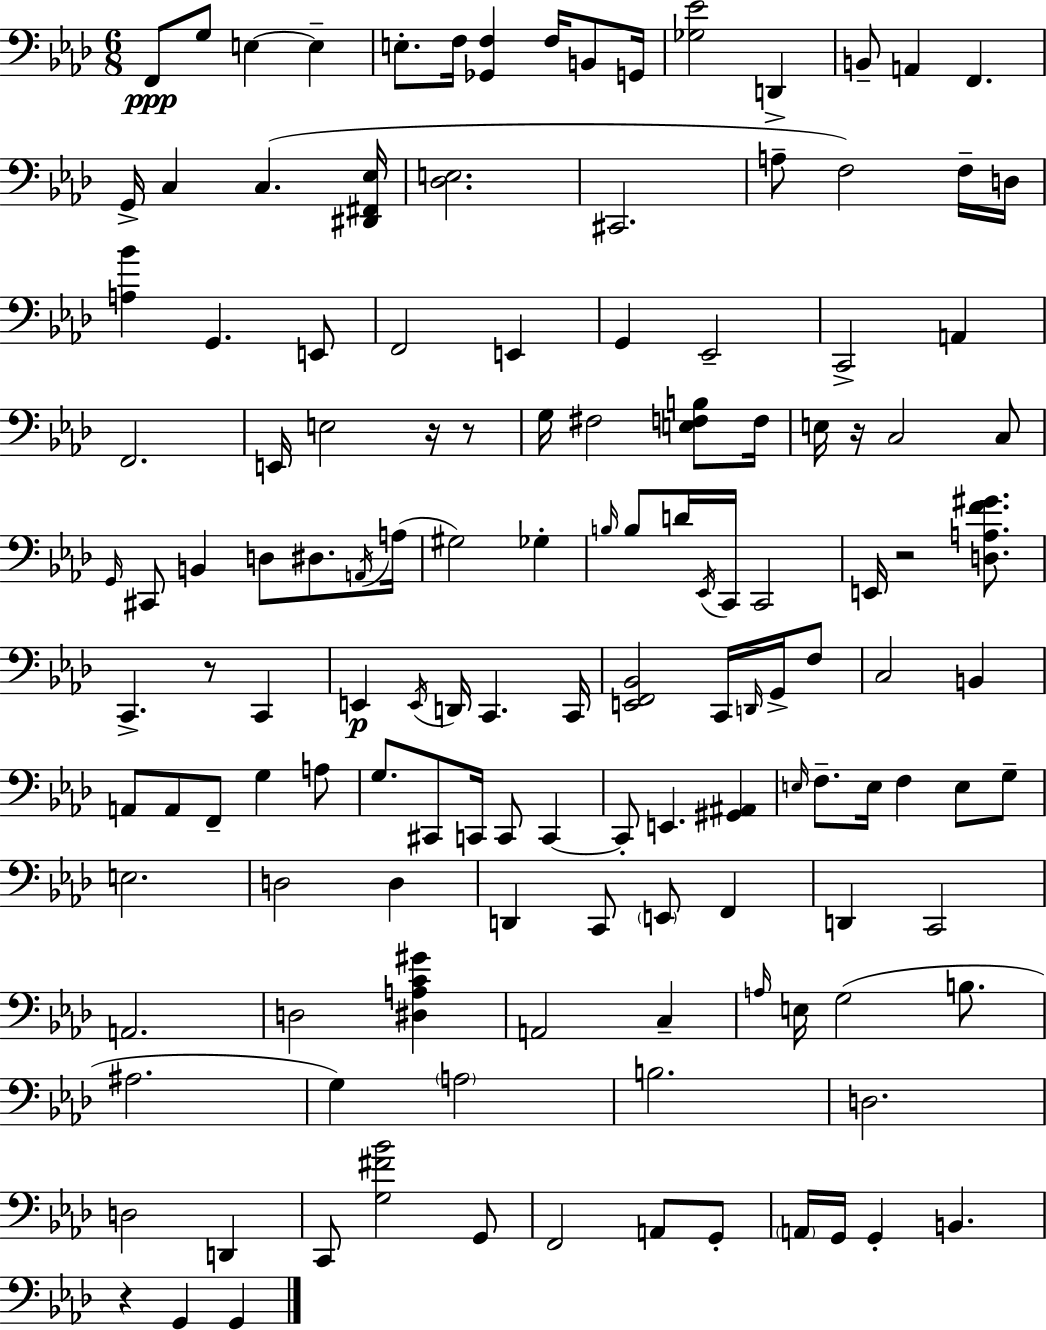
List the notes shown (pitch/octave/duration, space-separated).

F2/e G3/e E3/q E3/q E3/e. F3/s [Gb2,F3]/q F3/s B2/e G2/s [Gb3,Eb4]/h D2/q B2/e A2/q F2/q. G2/s C3/q C3/q. [D#2,F#2,Eb3]/s [Db3,E3]/h. C#2/h. A3/e F3/h F3/s D3/s [A3,Bb4]/q G2/q. E2/e F2/h E2/q G2/q Eb2/h C2/h A2/q F2/h. E2/s E3/h R/s R/e G3/s F#3/h [E3,F3,B3]/e F3/s E3/s R/s C3/h C3/e {G2/s} C#2/e B2/q D3/e D#3/e. {A2/s} A3/s G#3/h Gb3/q {B3/s} B3/e D4/s {Eb2/s} C2/s C2/h E2/s R/h [D3,A3,F4,G#4]/e. C2/q. R/e C2/q E2/q {E2/s} D2/s C2/q. C2/s [E2,F2,Bb2]/h C2/s {D2/s} G2/s F3/e C3/h B2/q A2/e A2/e F2/e G3/q A3/e G3/e. C#2/e C2/s C2/e C2/q C2/e E2/q. [G#2,A#2]/q {E3/s} F3/e. E3/s F3/q E3/e G3/e E3/h. D3/h D3/q D2/q C2/e E2/e F2/q D2/q C2/h A2/h. D3/h [D#3,A3,C4,G#4]/q A2/h C3/q {A3/s} E3/s G3/h B3/e. A#3/h. G3/q A3/h B3/h. D3/h. D3/h D2/q C2/e [G3,F#4,Bb4]/h G2/e F2/h A2/e G2/e A2/s G2/s G2/q B2/q. R/q G2/q G2/q